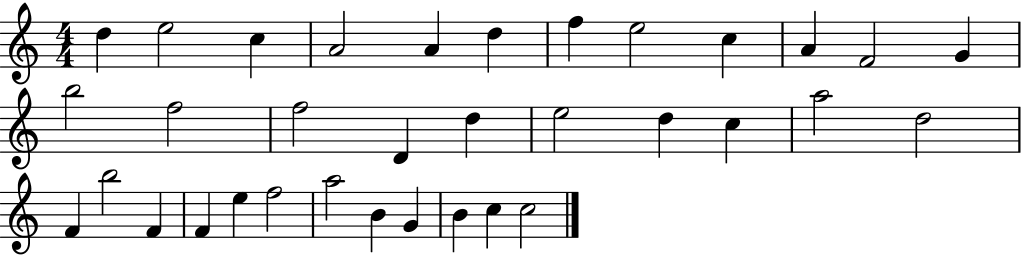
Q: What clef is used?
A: treble